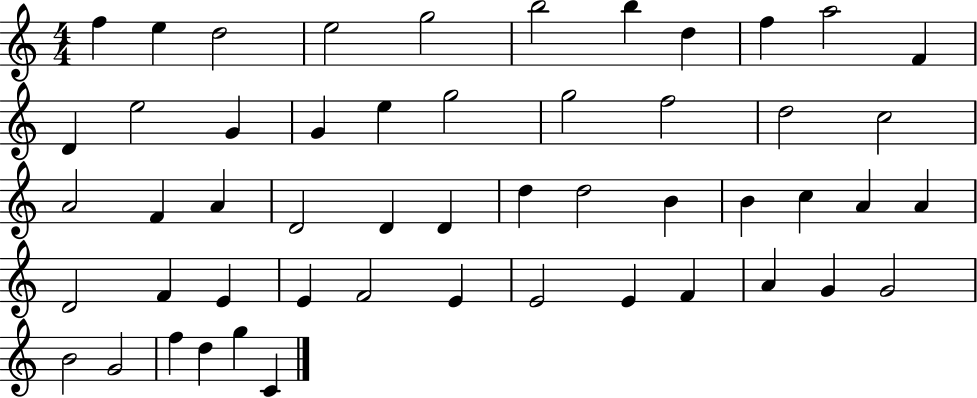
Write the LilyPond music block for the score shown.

{
  \clef treble
  \numericTimeSignature
  \time 4/4
  \key c \major
  f''4 e''4 d''2 | e''2 g''2 | b''2 b''4 d''4 | f''4 a''2 f'4 | \break d'4 e''2 g'4 | g'4 e''4 g''2 | g''2 f''2 | d''2 c''2 | \break a'2 f'4 a'4 | d'2 d'4 d'4 | d''4 d''2 b'4 | b'4 c''4 a'4 a'4 | \break d'2 f'4 e'4 | e'4 f'2 e'4 | e'2 e'4 f'4 | a'4 g'4 g'2 | \break b'2 g'2 | f''4 d''4 g''4 c'4 | \bar "|."
}